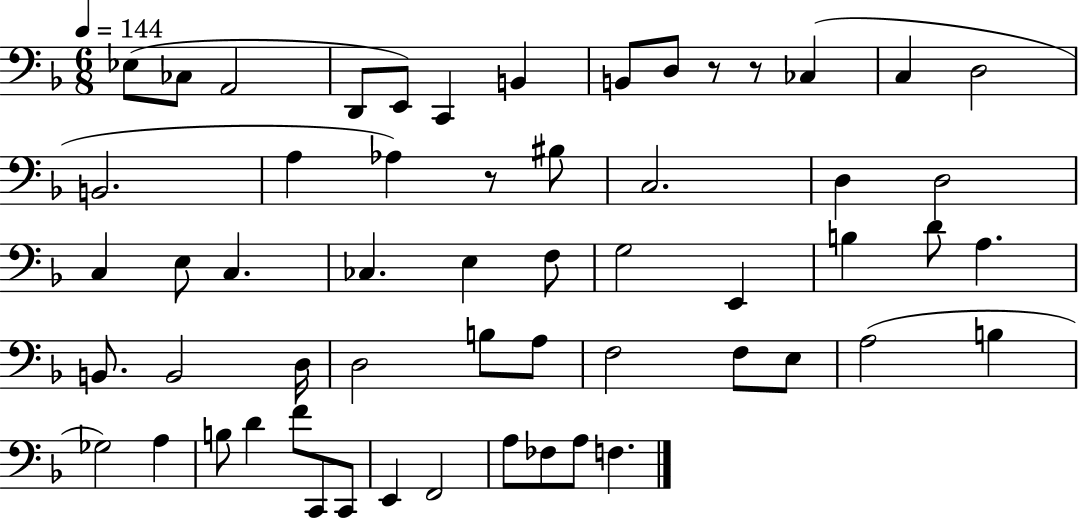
X:1
T:
M:6/8
L:1/8
Q:1/4=144
K:F clef=bass
(_E, _C, A,,4 | D,, E,,) C,,2 =B,,2 | =B,, D, z z (_C,2 | C,2 D,4 |
=B,,6 | A,2 _A,2) z ^B, | C,6 | D,2 D,4 |
C,2 E, C,3 | _C,3 E,2 F, | G,4 E,,2 | =B,2 D A,3 |
=B,,3/2 =B,,4 D,/2 | D,4 =B, A, | F,4 F, E, | (A,4 =B,2 |
_G,4) A,2 | =B, D2 F C,, C,, | E,,2 F,,4 | A, _F, A, =F,3 |]